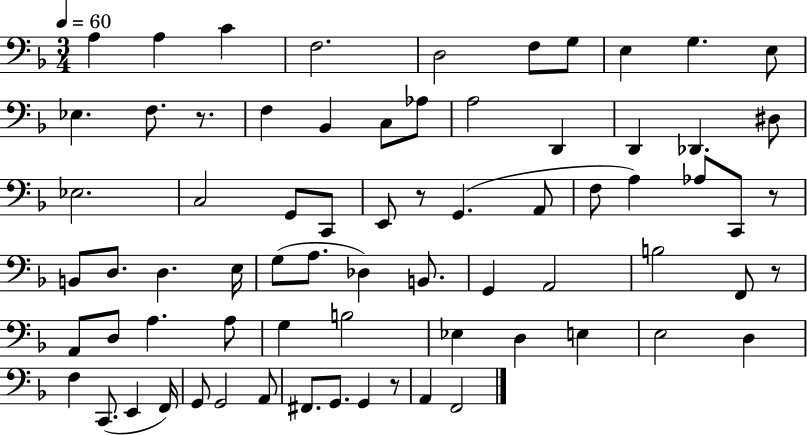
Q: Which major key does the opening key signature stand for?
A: F major